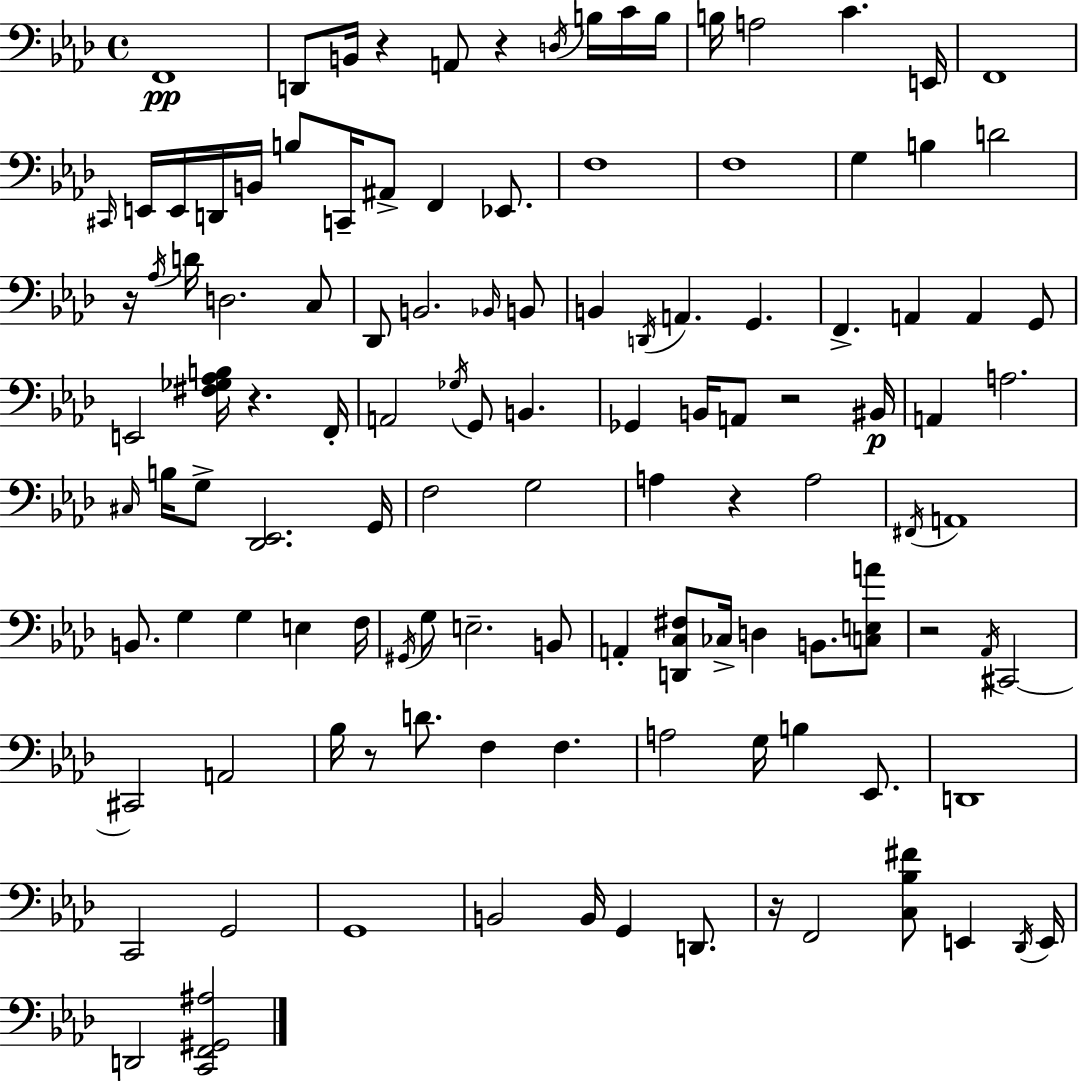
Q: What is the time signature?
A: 4/4